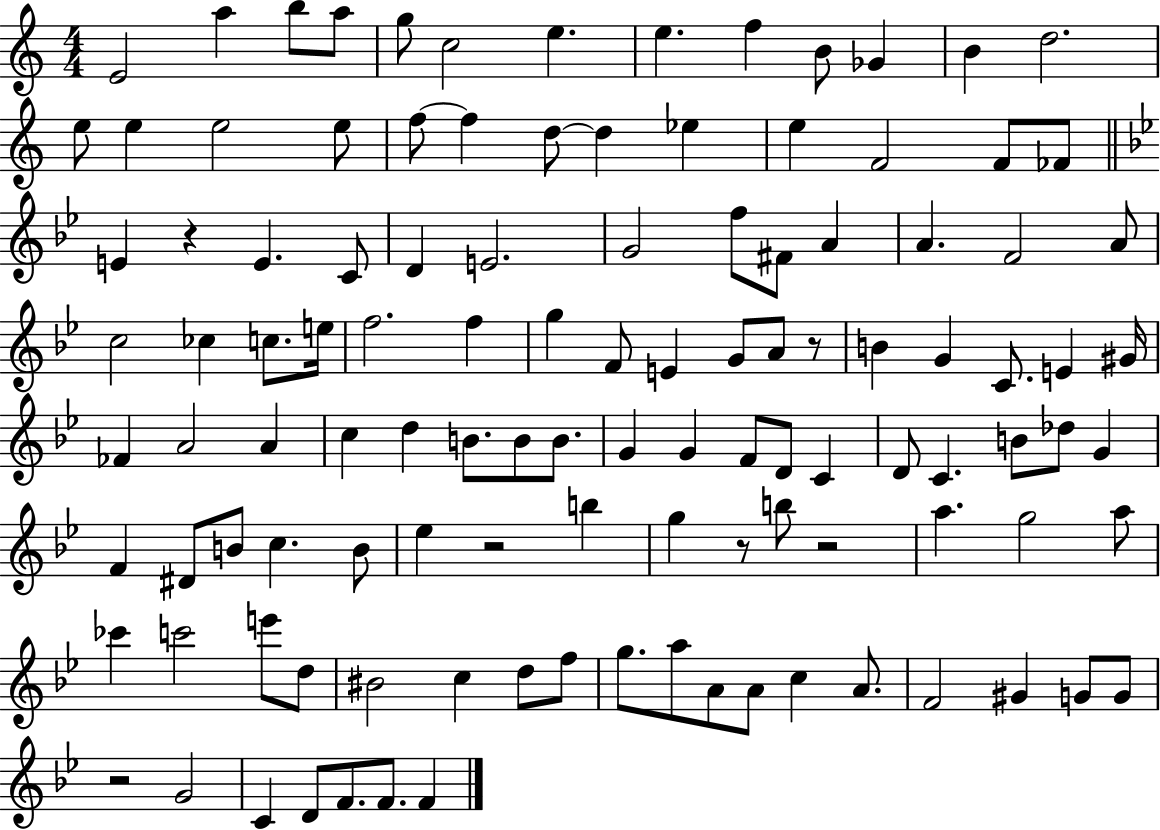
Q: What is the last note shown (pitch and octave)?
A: F4